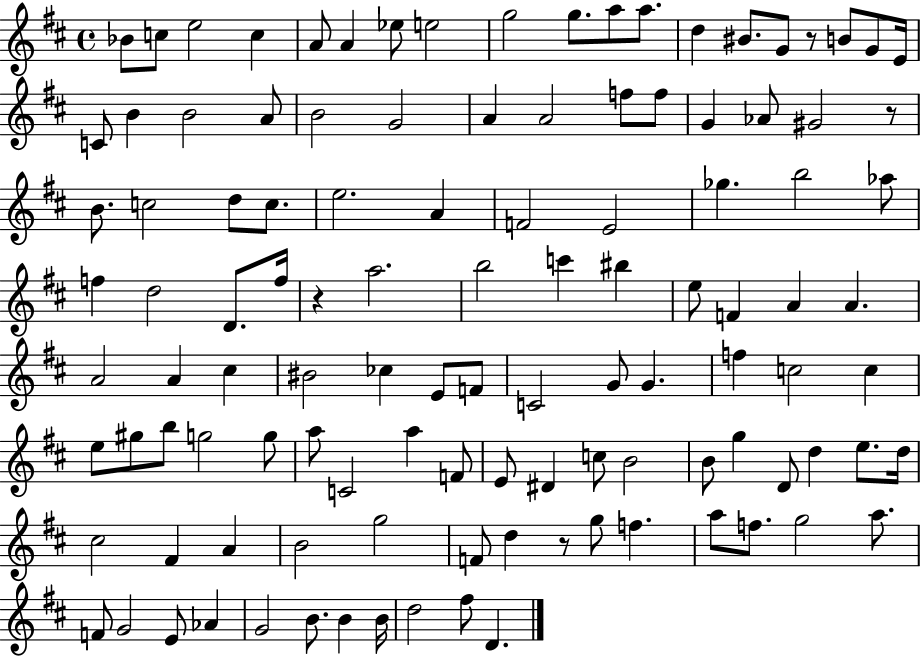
{
  \clef treble
  \time 4/4
  \defaultTimeSignature
  \key d \major
  bes'8 c''8 e''2 c''4 | a'8 a'4 ees''8 e''2 | g''2 g''8. a''8 a''8. | d''4 bis'8. g'8 r8 b'8 g'8 e'16 | \break c'8 b'4 b'2 a'8 | b'2 g'2 | a'4 a'2 f''8 f''8 | g'4 aes'8 gis'2 r8 | \break b'8. c''2 d''8 c''8. | e''2. a'4 | f'2 e'2 | ges''4. b''2 aes''8 | \break f''4 d''2 d'8. f''16 | r4 a''2. | b''2 c'''4 bis''4 | e''8 f'4 a'4 a'4. | \break a'2 a'4 cis''4 | bis'2 ces''4 e'8 f'8 | c'2 g'8 g'4. | f''4 c''2 c''4 | \break e''8 gis''8 b''8 g''2 g''8 | a''8 c'2 a''4 f'8 | e'8 dis'4 c''8 b'2 | b'8 g''4 d'8 d''4 e''8. d''16 | \break cis''2 fis'4 a'4 | b'2 g''2 | f'8 d''4 r8 g''8 f''4. | a''8 f''8. g''2 a''8. | \break f'8 g'2 e'8 aes'4 | g'2 b'8. b'4 b'16 | d''2 fis''8 d'4. | \bar "|."
}